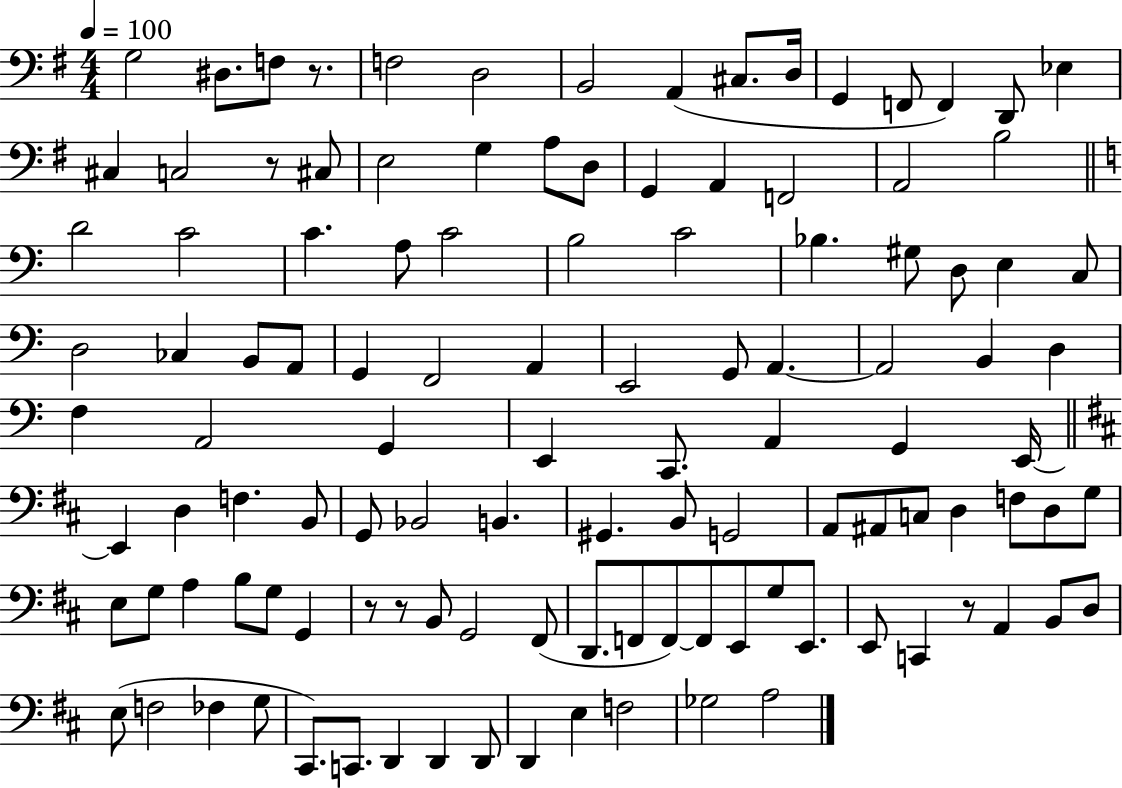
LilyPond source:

{
  \clef bass
  \numericTimeSignature
  \time 4/4
  \key g \major
  \tempo 4 = 100
  g2 dis8. f8 r8. | f2 d2 | b,2 a,4( cis8. d16 | g,4 f,8 f,4) d,8 ees4 | \break cis4 c2 r8 cis8 | e2 g4 a8 d8 | g,4 a,4 f,2 | a,2 b2 | \break \bar "||" \break \key c \major d'2 c'2 | c'4. a8 c'2 | b2 c'2 | bes4. gis8 d8 e4 c8 | \break d2 ces4 b,8 a,8 | g,4 f,2 a,4 | e,2 g,8 a,4.~ | a,2 b,4 d4 | \break f4 a,2 g,4 | e,4 c,8. a,4 g,4 e,16~ | \bar "||" \break \key b \minor e,4 d4 f4. b,8 | g,8 bes,2 b,4. | gis,4. b,8 g,2 | a,8 ais,8 c8 d4 f8 d8 g8 | \break e8 g8 a4 b8 g8 g,4 | r8 r8 b,8 g,2 fis,8( | d,8. f,8 f,8~) f,8 e,8 g8 e,8. | e,8 c,4 r8 a,4 b,8 d8 | \break e8( f2 fes4 g8 | cis,8.) c,8. d,4 d,4 d,8 | d,4 e4 f2 | ges2 a2 | \break \bar "|."
}